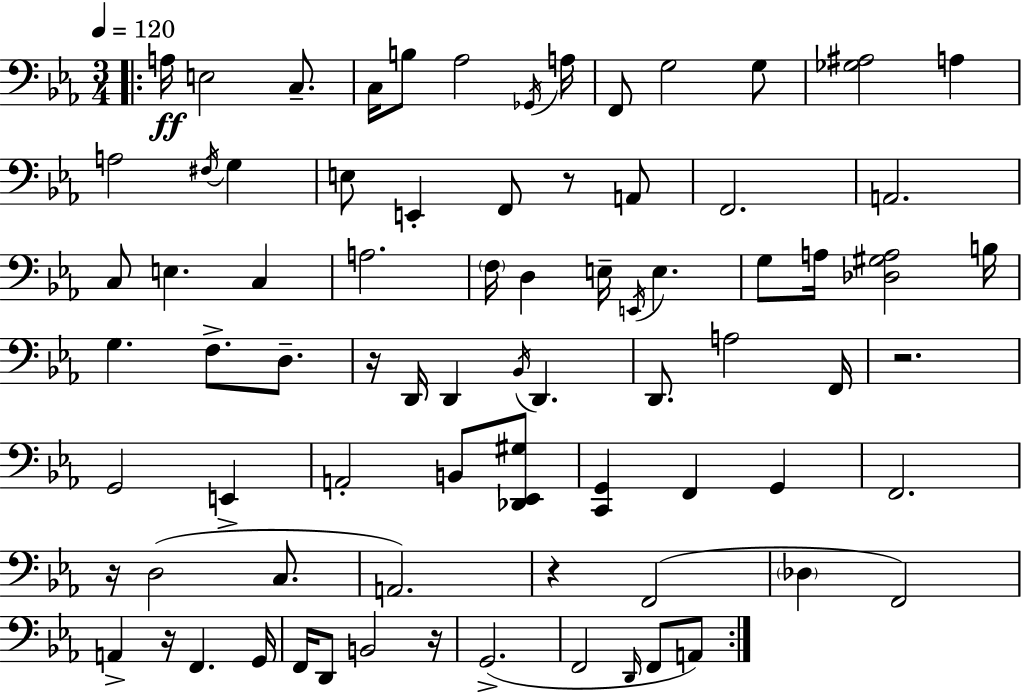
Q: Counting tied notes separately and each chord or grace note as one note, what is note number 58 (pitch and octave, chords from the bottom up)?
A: F2